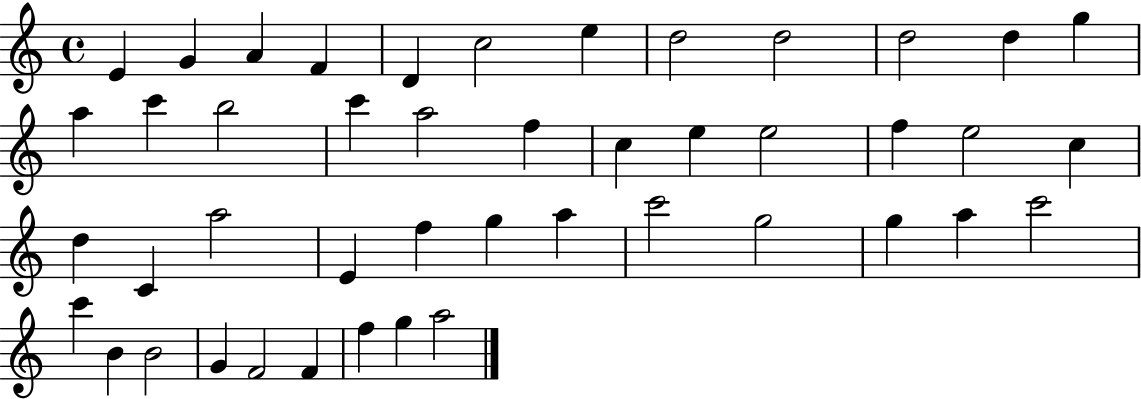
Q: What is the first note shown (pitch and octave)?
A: E4